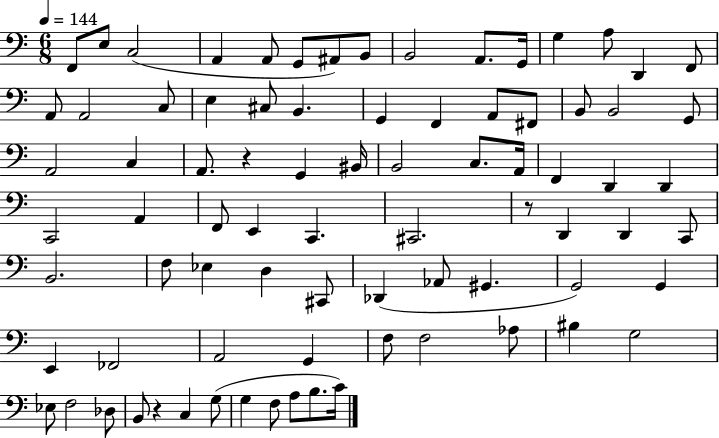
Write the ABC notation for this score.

X:1
T:
M:6/8
L:1/8
Q:1/4=144
K:C clef=bass
F,, E, (C,4 | A,,2 A,, G,, ^A,,) B,, | B,,4 A,,3/2 G,,/2 | G,2 A, D,,2 F,, |
A,, A,,4 C, | E,2 ^C, B,,3 | G,,2 F,,2 A,, ^F,, | B,, B,,4 G,, |
A,,4 C,2 | A,,3/2 z2 G,,2 ^B,,/2 | B,,4 C,3/2 A,,/2 | F,,2 D,,2 D,,2 |
C,,4 A,,2 | F,, E,,2 C,,3 | ^C,,6 | z D,,2 D,,2 C,, |
B,,6 | F, _E,2 D,2 ^C,, | (_D,,2 _A,, ^G,,3 | G,,4) G,,2 |
E,,2 _F,,4 | A,,4 G,,2 | F, F,4 _A, | ^B,2 G,4 |
_E, F,4 _D, | B,, z2 C,2 (G, | G,2 F, A, B,3/2 C/2) |]